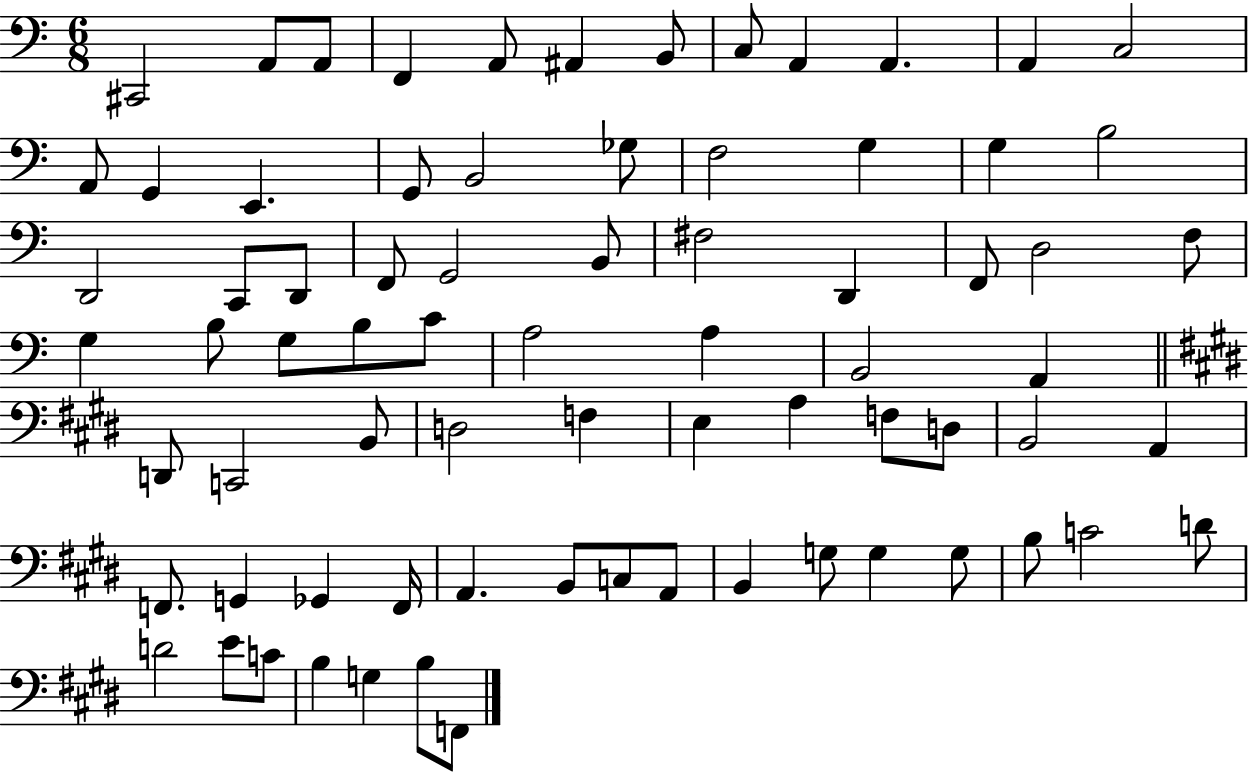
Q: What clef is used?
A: bass